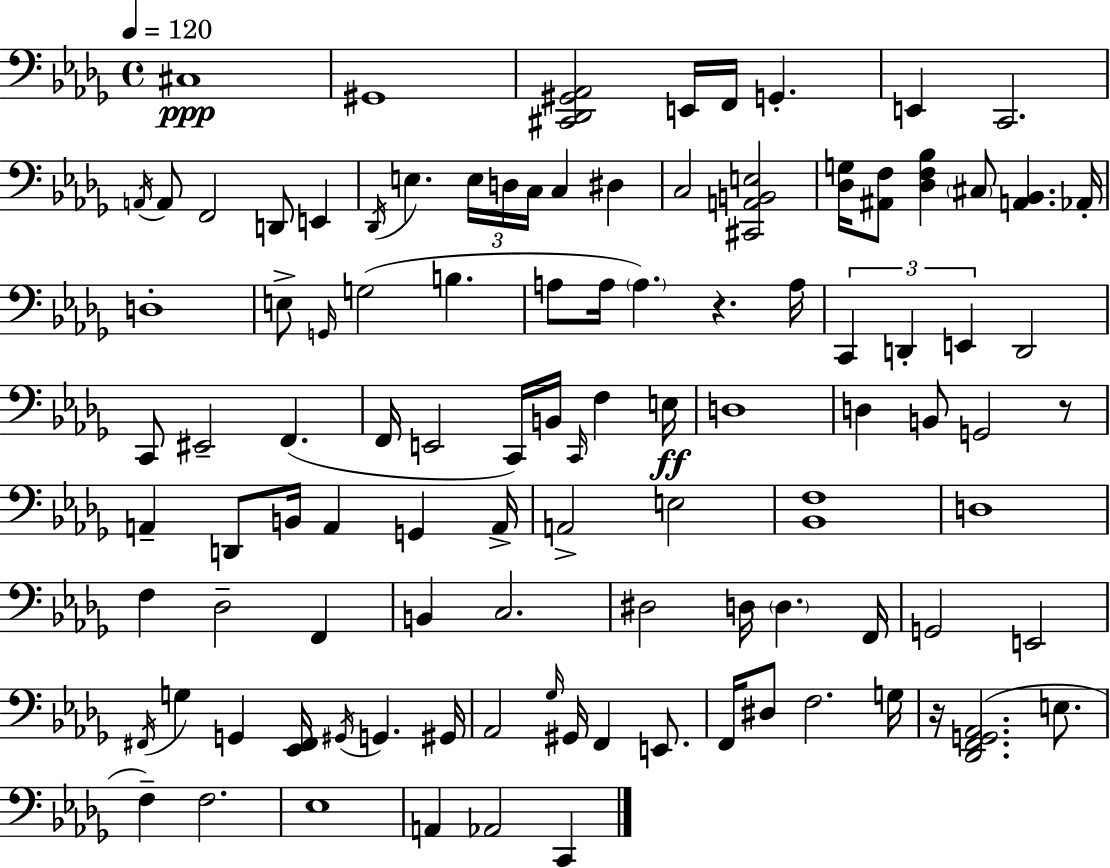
{
  \clef bass
  \time 4/4
  \defaultTimeSignature
  \key bes \minor
  \tempo 4 = 120
  cis1\ppp | gis,1 | <cis, des, gis, aes,>2 e,16 f,16 g,4.-. | e,4 c,2. | \break \acciaccatura { a,16 } a,8 f,2 d,8 e,4 | \acciaccatura { des,16 } e4. \tuplet 3/2 { e16 d16 c16 } c4 dis4 | c2 <cis, a, b, e>2 | <des g>16 <ais, f>8 <des f bes>4 \parenthesize cis8 <a, bes,>4. aes,16-. | \break d1-. | e8-> \grace { g,16 } g2( b4. | a8 a16 \parenthesize a4.) r4. a16 | \tuplet 3/2 { c,4 d,4-. e,4 } d,2 | \break c,8 eis,2-- f,4.( | f,16 e,2 c,16) b,16 \grace { c,16 } f4 e16\ff | d1 | d4 b,8 g,2 r8 | \break a,4-- d,8 b,16 a,4 g,4 a,16-> | a,2-> e2 | <bes, f>1 | d1 | \break f4 des2-- f,4 | b,4 c2. | dis2 d16 \parenthesize d4. f,16 | g,2 e,2 | \break \acciaccatura { fis,16 } g4 g,4 <ees, fis,>16 \acciaccatura { gis,16 } g,4. gis,16 | aes,2 \grace { ges16 } gis,16 f,4 e,8. | f,16 dis8 f2. g16 | r16 <des, f, g, aes,>2.( e8. | \break f4--) f2. | ees1 | a,4 aes,2 c,4 | \bar "|."
}